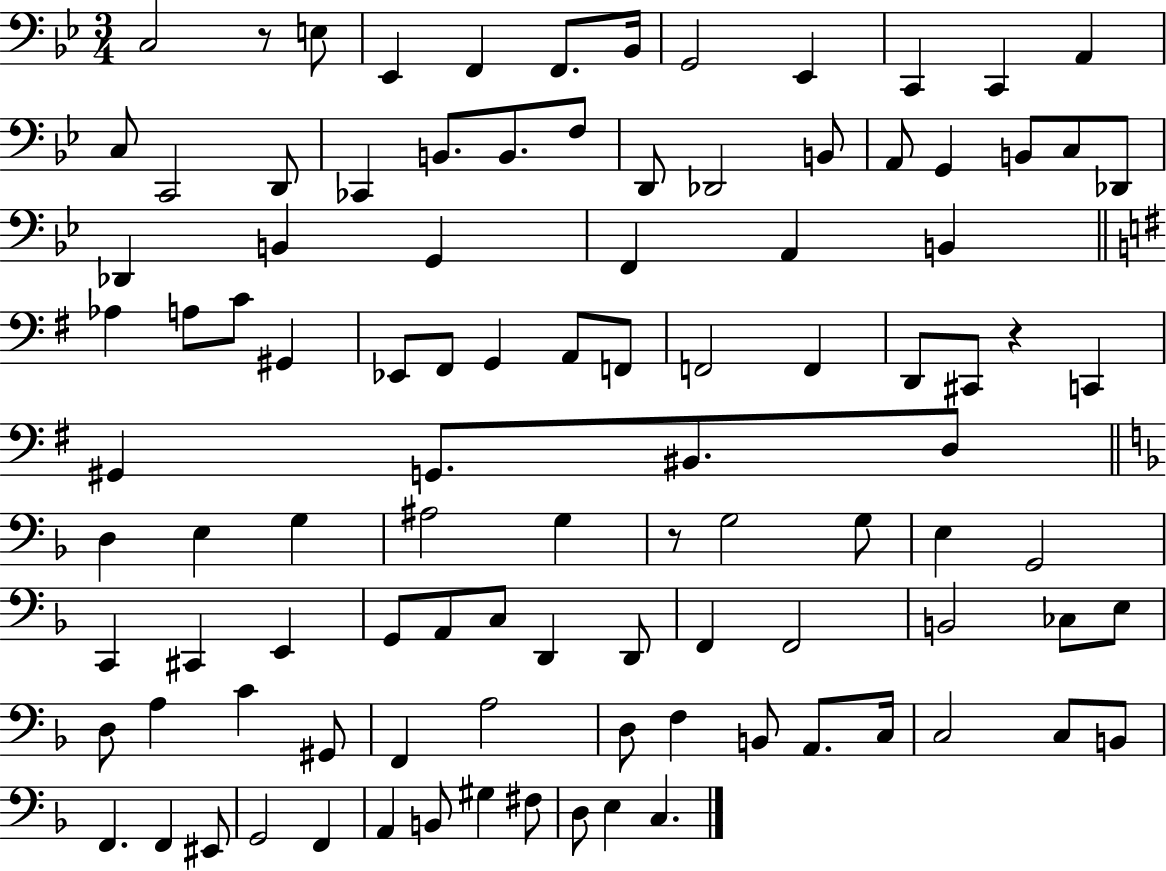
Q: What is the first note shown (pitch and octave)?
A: C3